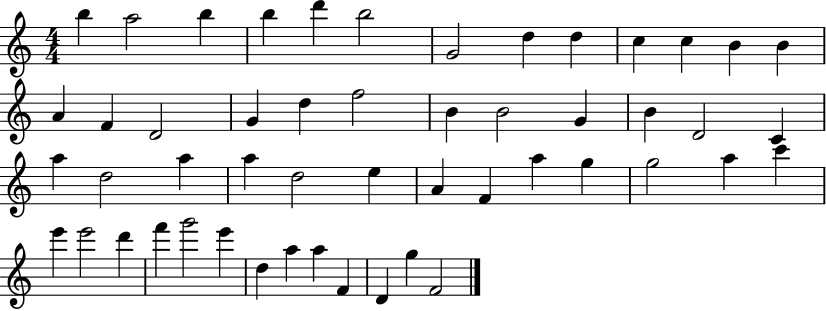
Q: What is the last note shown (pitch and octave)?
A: F4